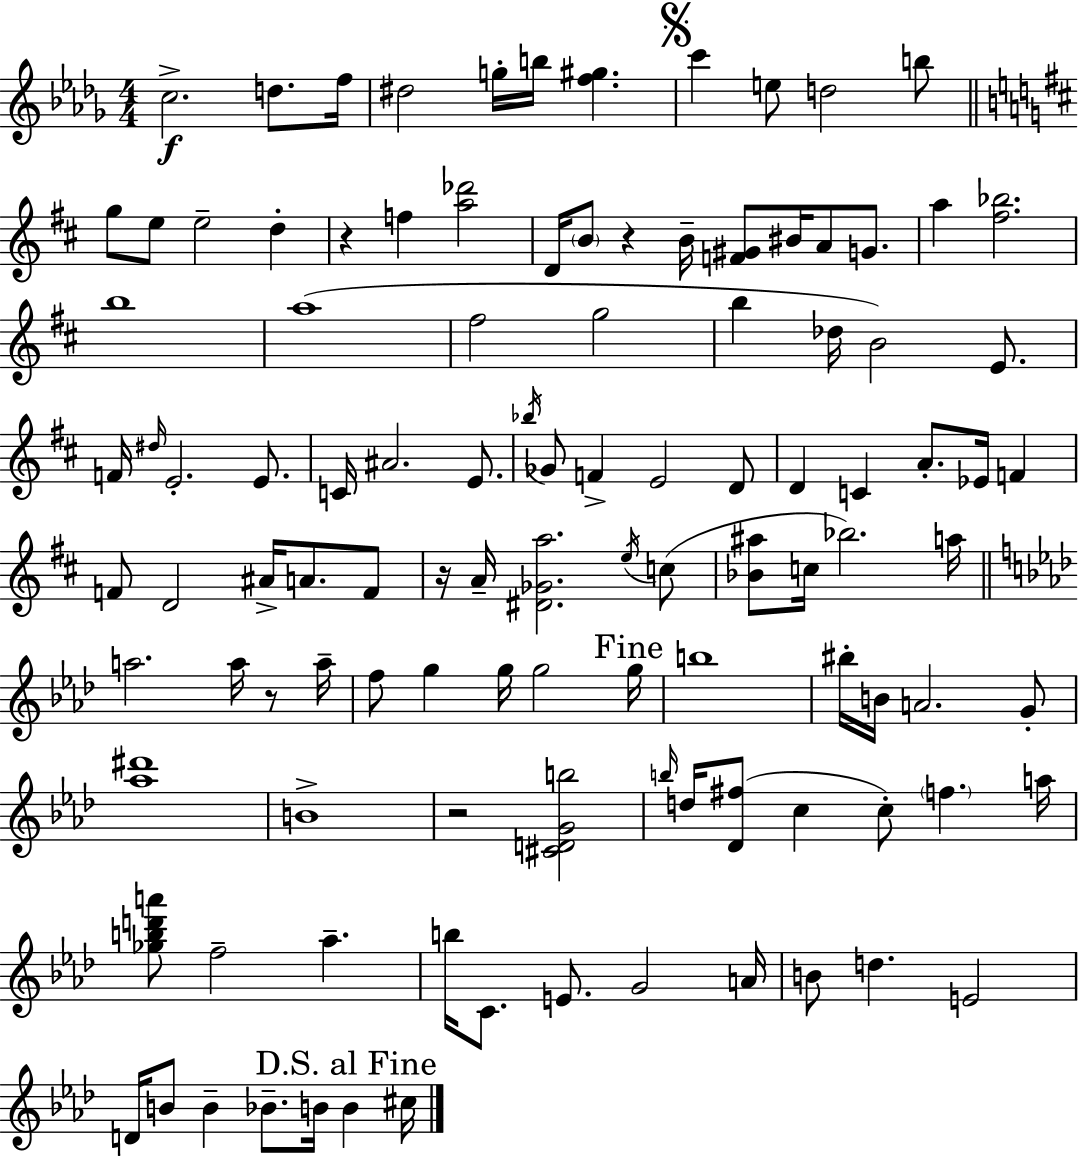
C5/h. D5/e. F5/s D#5/h G5/s B5/s [F5,G#5]/q. C6/q E5/e D5/h B5/e G5/e E5/e E5/h D5/q R/q F5/q [A5,Db6]/h D4/s B4/e R/q B4/s [F4,G#4]/e B#4/s A4/e G4/e. A5/q [F#5,Bb5]/h. B5/w A5/w F#5/h G5/h B5/q Db5/s B4/h E4/e. F4/s {D#5/s} E4/h. E4/e. C4/s A#4/h. E4/e. {Bb5/s} Gb4/e F4/q E4/h D4/e D4/q C4/q A4/e. Eb4/s F4/q F4/e D4/h A#4/s A4/e. F4/e R/s A4/s [D#4,Gb4,A5]/h. {E5/s} C5/e [Bb4,A#5]/e C5/s Bb5/h. A5/s A5/h. A5/s R/e A5/s F5/e G5/q G5/s G5/h G5/s B5/w B#5/s B4/s A4/h. G4/e [Ab5,D#6]/w B4/w R/h [C#4,D4,G4,B5]/h {B5/s} D5/s [Db4,F#5]/e C5/q C5/e F5/q. A5/s [Gb5,B5,D6,A6]/e F5/h Ab5/q. B5/s C4/e. E4/e. G4/h A4/s B4/e D5/q. E4/h D4/s B4/e B4/q Bb4/e. B4/s B4/q C#5/s